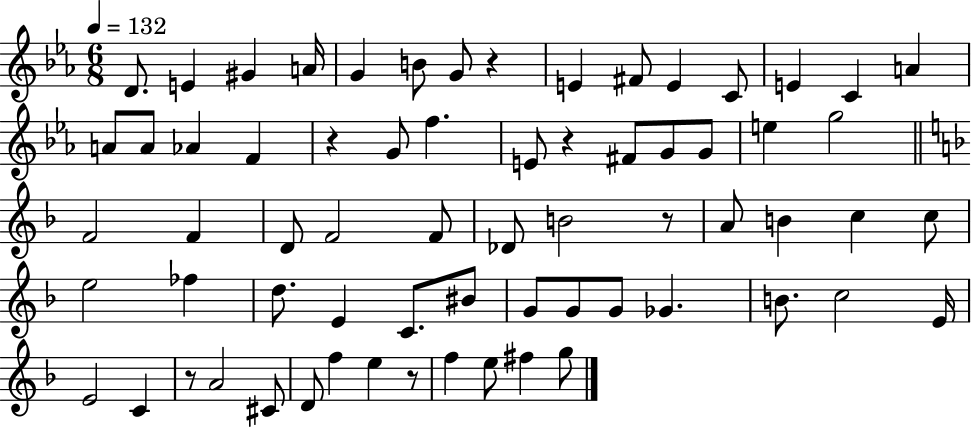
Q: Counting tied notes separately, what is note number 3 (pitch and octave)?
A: G#4